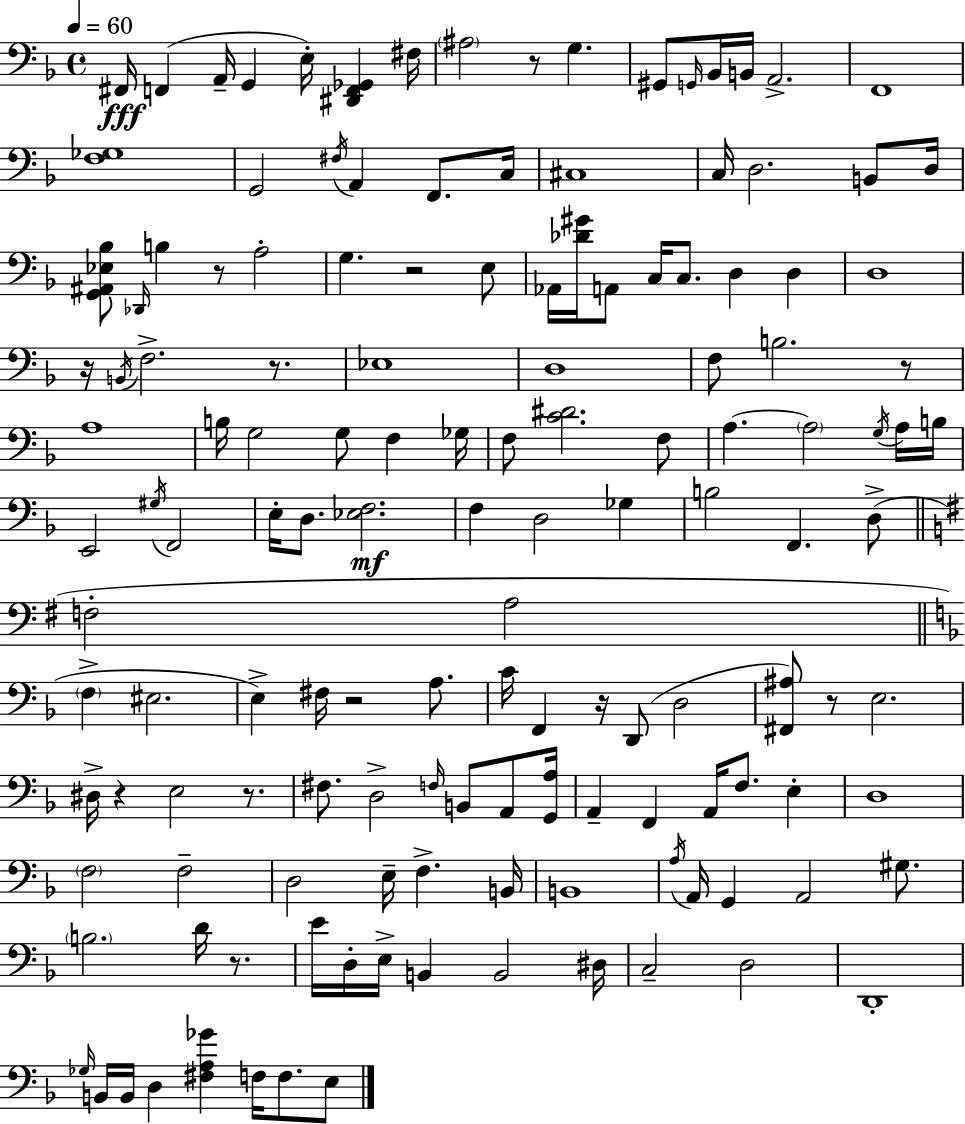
F#2/s F2/q A2/s G2/q E3/s [D#2,F2,Gb2]/q F#3/s A#3/h R/e G3/q. G#2/e {G2/s} Bb2/s B2/s A2/h. F2/w [F3,Gb3]/w G2/h {F#3/s} A2/q F2/e. C3/s C#3/w C3/s D3/h. B2/e D3/s [G2,A#2,Eb3,Bb3]/e {Db2/s} B3/q R/e A3/h G3/q. R/h E3/e Ab2/s [Db4,G#4]/s A2/e C3/s C3/e. D3/q D3/q D3/w R/s {B2/s} F3/h. R/e. Eb3/w D3/w F3/e B3/h. R/e A3/w B3/s G3/h G3/e F3/q Gb3/s F3/e [C4,D#4]/h. F3/e A3/q. A3/h {G3/s} A3/s B3/s E2/h {G#3/s} F2/h E3/s D3/e. [Eb3,F3]/h. F3/q D3/h Gb3/q B3/h F2/q. D3/e F3/h A3/h F3/q E#3/h. E3/q F#3/s R/h A3/e. C4/s F2/q R/s D2/e D3/h [F#2,A#3]/e R/e E3/h. D#3/s R/q E3/h R/e. F#3/e. D3/h {F3/s} B2/e A2/e [G2,A3]/s A2/q F2/q A2/s F3/e. E3/q D3/w F3/h F3/h D3/h E3/s F3/q. B2/s B2/w {A3/s} A2/s G2/q A2/h G#3/e. B3/h. D4/s R/e. E4/s D3/s E3/s B2/q B2/h D#3/s C3/h D3/h D2/w {Gb3/s} B2/s B2/s D3/q [F#3,A3,Gb4]/q F3/s F3/e. E3/e